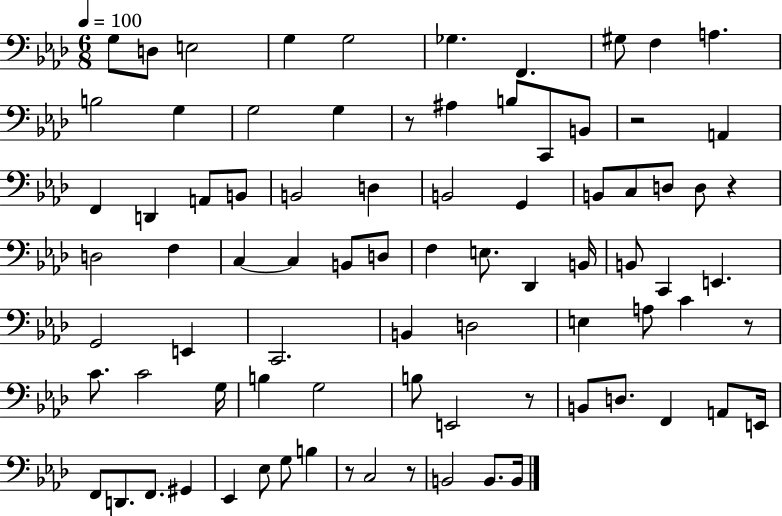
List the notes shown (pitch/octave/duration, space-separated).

G3/e D3/e E3/h G3/q G3/h Gb3/q. F2/q. G#3/e F3/q A3/q. B3/h G3/q G3/h G3/q R/e A#3/q B3/e C2/e B2/e R/h A2/q F2/q D2/q A2/e B2/e B2/h D3/q B2/h G2/q B2/e C3/e D3/e D3/e R/q D3/h F3/q C3/q C3/q B2/e D3/e F3/q E3/e. Db2/q B2/s B2/e C2/q E2/q. G2/h E2/q C2/h. B2/q D3/h E3/q A3/e C4/q R/e C4/e. C4/h G3/s B3/q G3/h B3/e E2/h R/e B2/e D3/e. F2/q A2/e E2/s F2/e D2/e. F2/e. G#2/q Eb2/q Eb3/e G3/e B3/q R/e C3/h R/e B2/h B2/e. B2/s